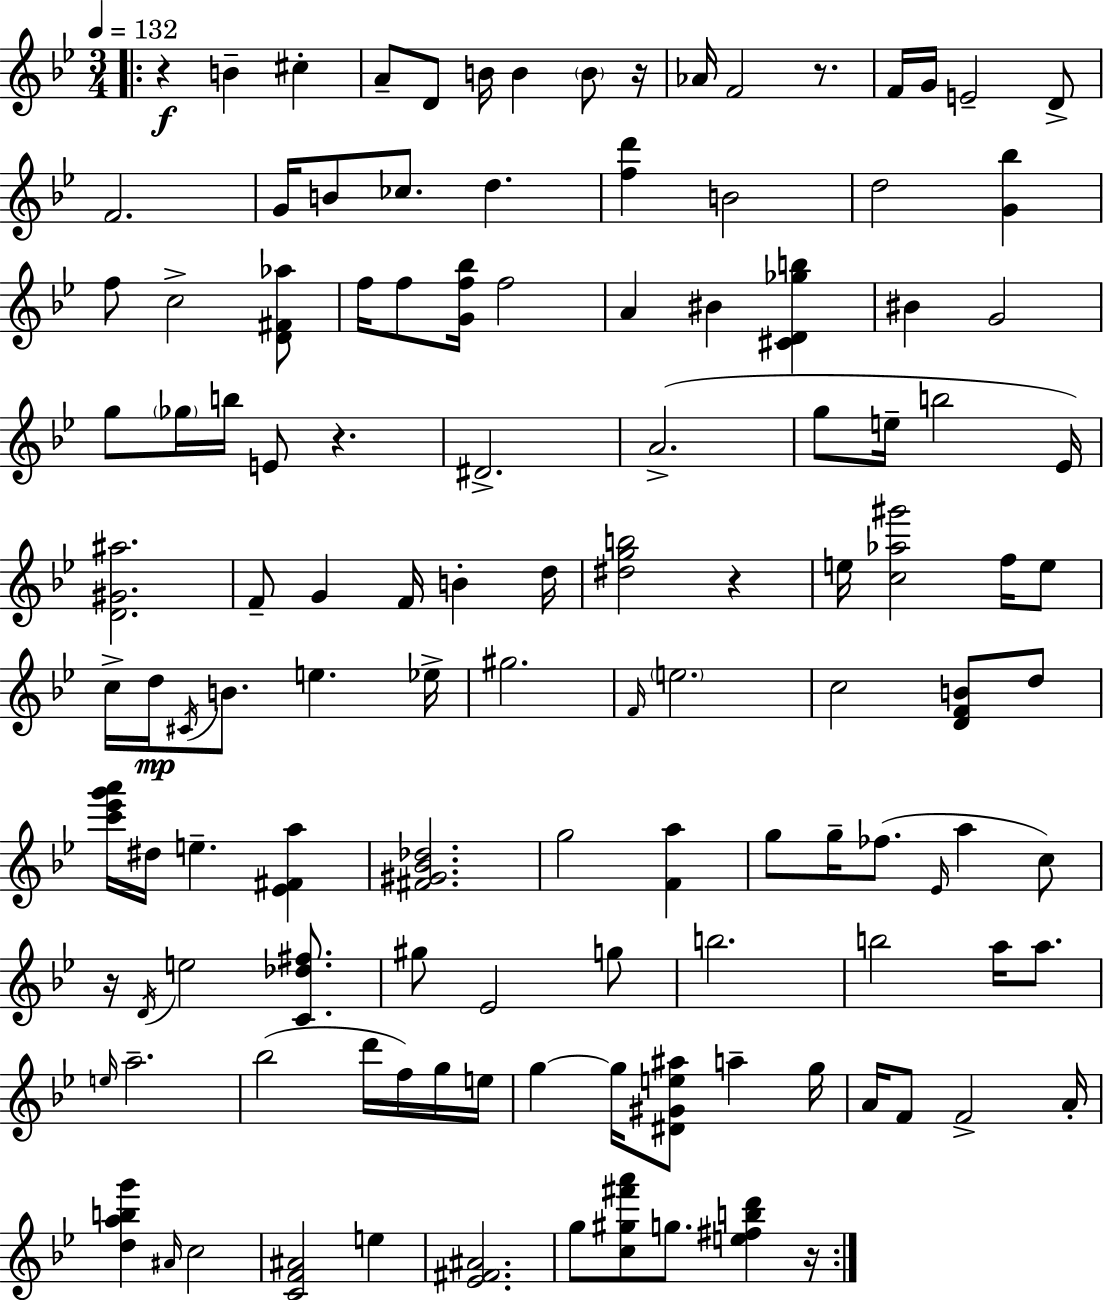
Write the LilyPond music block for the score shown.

{
  \clef treble
  \numericTimeSignature
  \time 3/4
  \key g \minor
  \tempo 4 = 132
  \repeat volta 2 { \bar ".|:" r4\f b'4-- cis''4-. | a'8-- d'8 b'16 b'4 \parenthesize b'8 r16 | aes'16 f'2 r8. | f'16 g'16 e'2-- d'8-> | \break f'2. | g'16 b'8 ces''8. d''4. | <f'' d'''>4 b'2 | d''2 <g' bes''>4 | \break f''8 c''2-> <d' fis' aes''>8 | f''16 f''8 <g' f'' bes''>16 f''2 | a'4 bis'4 <cis' d' ges'' b''>4 | bis'4 g'2 | \break g''8 \parenthesize ges''16 b''16 e'8 r4. | dis'2.-> | a'2.->( | g''8 e''16-- b''2 ees'16) | \break <d' gis' ais''>2. | f'8-- g'4 f'16 b'4-. d''16 | <dis'' g'' b''>2 r4 | e''16 <c'' aes'' gis'''>2 f''16 e''8 | \break c''16-> d''16\mp \acciaccatura { cis'16 } b'8. e''4. ees''16-> | gis''2. | \grace { f'16 } \parenthesize e''2. | c''2 <d' f' b'>8 d''8 | \break <c''' ees''' g''' a'''>16 dis''16 e''4.-- <ees' fis' a''>4 | <fis' gis' bes' des''>2. | g''2 <f' a''>4 | g''8 g''16-- fes''8.( \grace { ees'16 } a''4 c''8) | \break r16 \acciaccatura { d'16 } e''2 <c' des'' fis''>8. | gis''8 ees'2 g''8 | b''2. | b''2 a''16 a''8. | \break \grace { e''16 } a''2.-- | bes''2( d'''16 f''16) g''16 e''16 | g''4~ g''16 <dis' gis' e'' ais''>8 a''4-- g''16 | a'16 f'8 f'2-> a'16-. | \break <d'' a'' b'' g'''>4 \grace { ais'16 } c''2 | <c' f' ais'>2 e''4 | <ees' fis' ais'>2. | g''8 <c'' gis'' fis''' a'''>8 g''8. <e'' fis'' b'' d'''>4 r16 | \break }
}